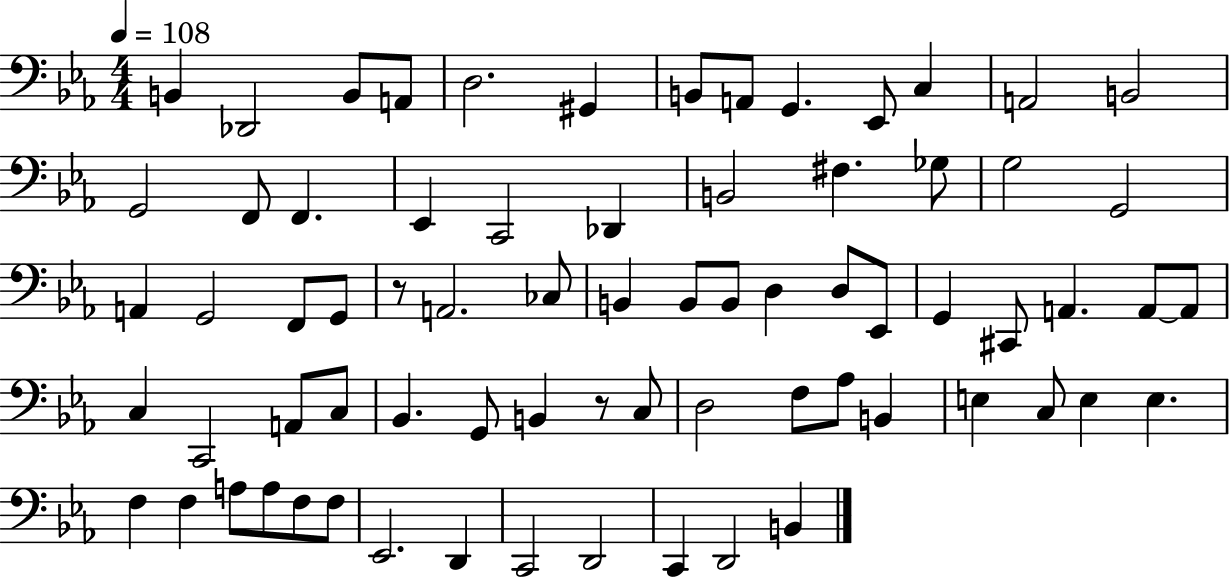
B2/q Db2/h B2/e A2/e D3/h. G#2/q B2/e A2/e G2/q. Eb2/e C3/q A2/h B2/h G2/h F2/e F2/q. Eb2/q C2/h Db2/q B2/h F#3/q. Gb3/e G3/h G2/h A2/q G2/h F2/e G2/e R/e A2/h. Cb3/e B2/q B2/e B2/e D3/q D3/e Eb2/e G2/q C#2/e A2/q. A2/e A2/e C3/q C2/h A2/e C3/e Bb2/q. G2/e B2/q R/e C3/e D3/h F3/e Ab3/e B2/q E3/q C3/e E3/q E3/q. F3/q F3/q A3/e A3/e F3/e F3/e Eb2/h. D2/q C2/h D2/h C2/q D2/h B2/q